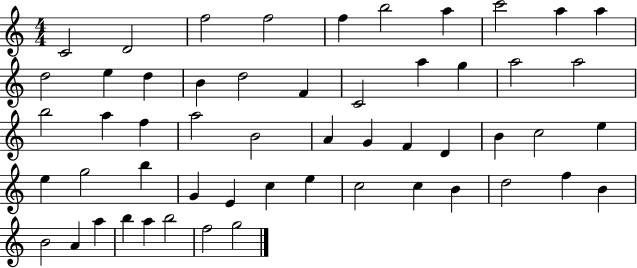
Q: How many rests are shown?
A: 0